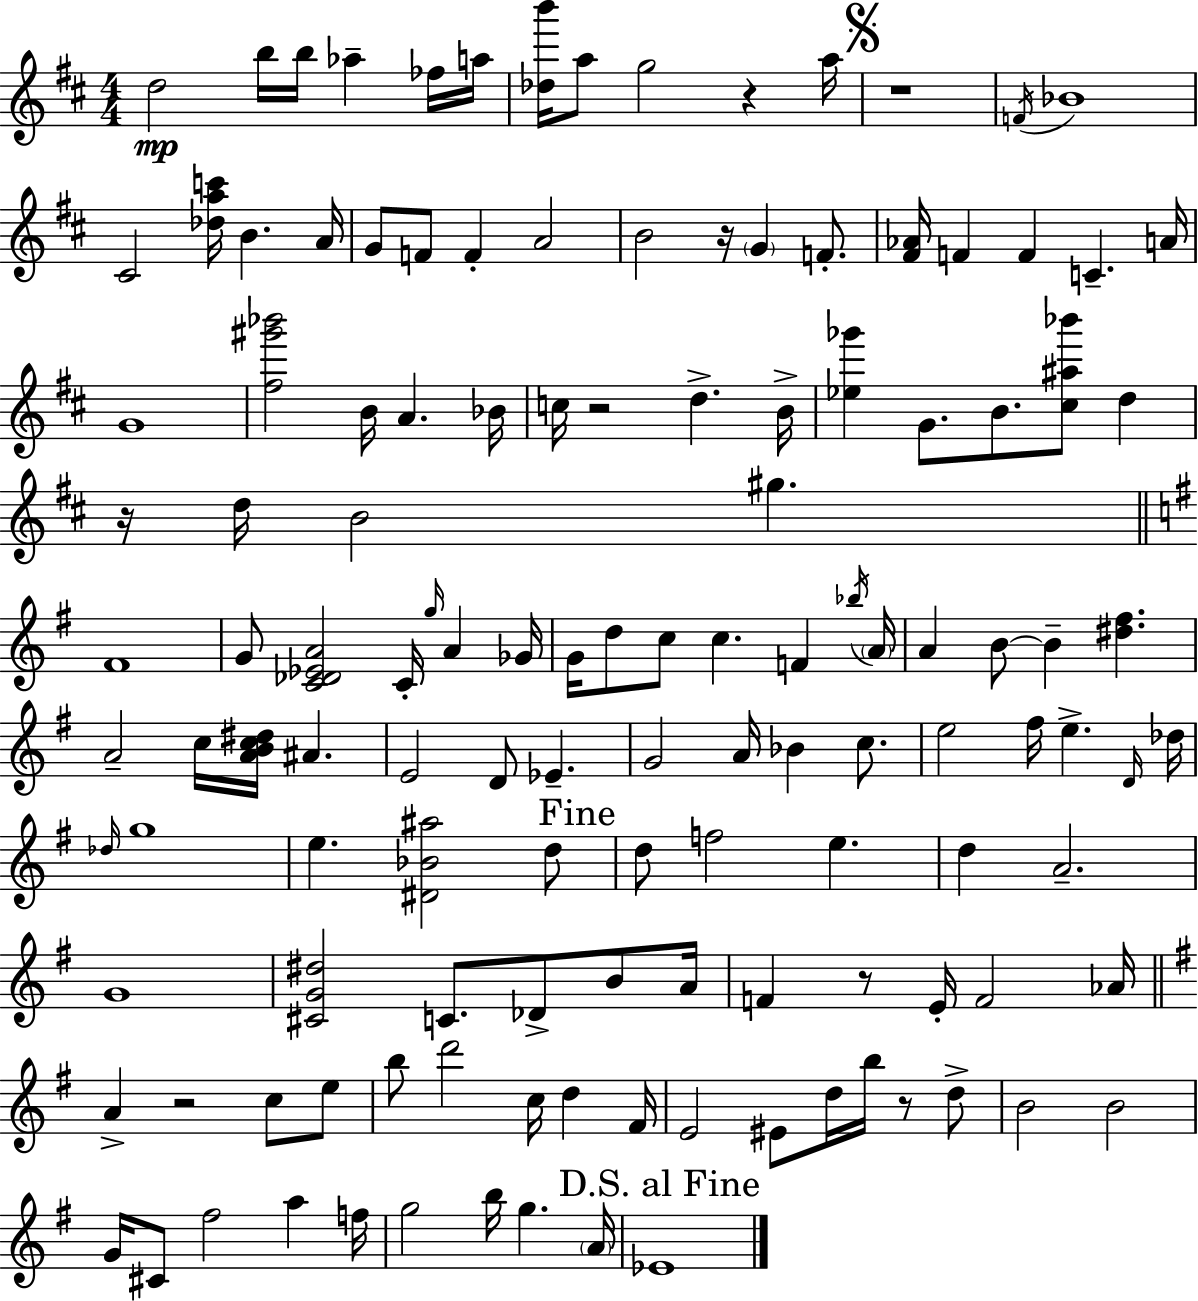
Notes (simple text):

D5/h B5/s B5/s Ab5/q Fb5/s A5/s [Db5,B6]/s A5/e G5/h R/q A5/s R/w {F4/s} Bb4/w C#4/h [Db5,A5,C6]/s B4/q. A4/s G4/e F4/e F4/q A4/h B4/h R/s G4/q F4/e. [F#4,Ab4]/s F4/q F4/q C4/q. A4/s G4/w [F#5,G#6,Bb6]/h B4/s A4/q. Bb4/s C5/s R/h D5/q. B4/s [Eb5,Gb6]/q G4/e. B4/e. [C#5,A#5,Bb6]/e D5/q R/s D5/s B4/h G#5/q. F#4/w G4/e [C4,Db4,Eb4,A4]/h C4/s {G5/s} A4/q Gb4/s G4/s D5/e C5/e C5/q. F4/q {Bb5/s} A4/s A4/q B4/e B4/q [D#5,F#5]/q. A4/h C5/s [A4,B4,C5,D#5]/s A#4/q. E4/h D4/e Eb4/q. G4/h A4/s Bb4/q C5/e. E5/h F#5/s E5/q. {D4/s} Db5/s {Db5/s} G5/w E5/q. [D#4,Bb4,A#5]/h D5/e D5/e F5/h E5/q. D5/q A4/h. G4/w [C#4,G4,D#5]/h C4/e. Db4/e B4/e A4/s F4/q R/e E4/s F4/h Ab4/s A4/q R/h C5/e E5/e B5/e D6/h C5/s D5/q F#4/s E4/h E#4/e D5/s B5/s R/e D5/e B4/h B4/h G4/s C#4/e F#5/h A5/q F5/s G5/h B5/s G5/q. A4/s Eb4/w